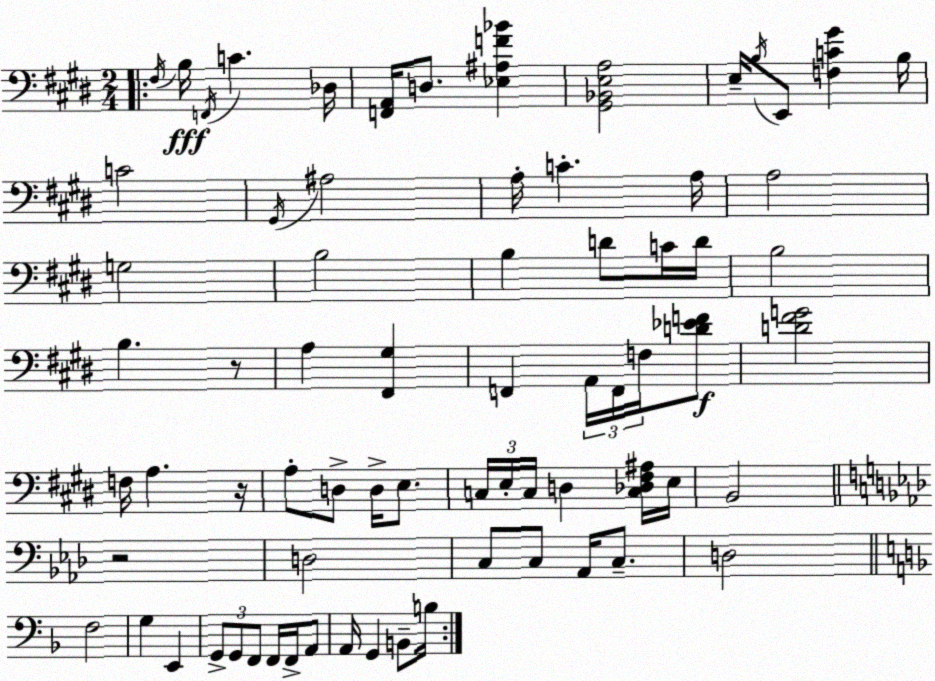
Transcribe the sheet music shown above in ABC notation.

X:1
T:
M:2/4
L:1/8
K:E clef=bass
|: {/F,/2} !fff!B,/2 {/=F,,/2} =C3 _D,/2 | [=F,,A,,]/2 =D,3/2 [_E,^A,=F_B]2 | [G,,_B,,E,A,]4 | !tenuto!E,/2 {/B,/2} E,, [=F,=CG]2 B,/2 |
=C4 | {/G,,/2} ^A,4 | .A,/2 .=C3 A,/2 | A,4 |
=G,4 | B,4 | B,2 =D =C/2 =D/2 | B,4 |
B,3 z | A,2 [F,,G,]2 | =F,,2 (3A,,/2 =F,,/2 =F,/2 !f![=D_E=F] | [=DF=G]4 |
=F,/2 A,3 z/2 | .A, !accent!=D, !accent!=D,/2 E,3/2 | (3=C,/2 .E,/2 =C,/2 =D,2 [=C,_D,F,^A,]/2 E,/2 | B,,4 ||
K:Ab clef=bass
z4 | =D,4 | C, C, A,,/2 !tenuto!C,3/2 | =D,4 ||
K:Dm clef=bass
F,4 | G,2 E,,2 | (3!accent!G,, G,, F,, F,,/2 !accent!F,,/2 A,, | A,,/2 G,,2 !tenuto!=B,, =B,/2 :|